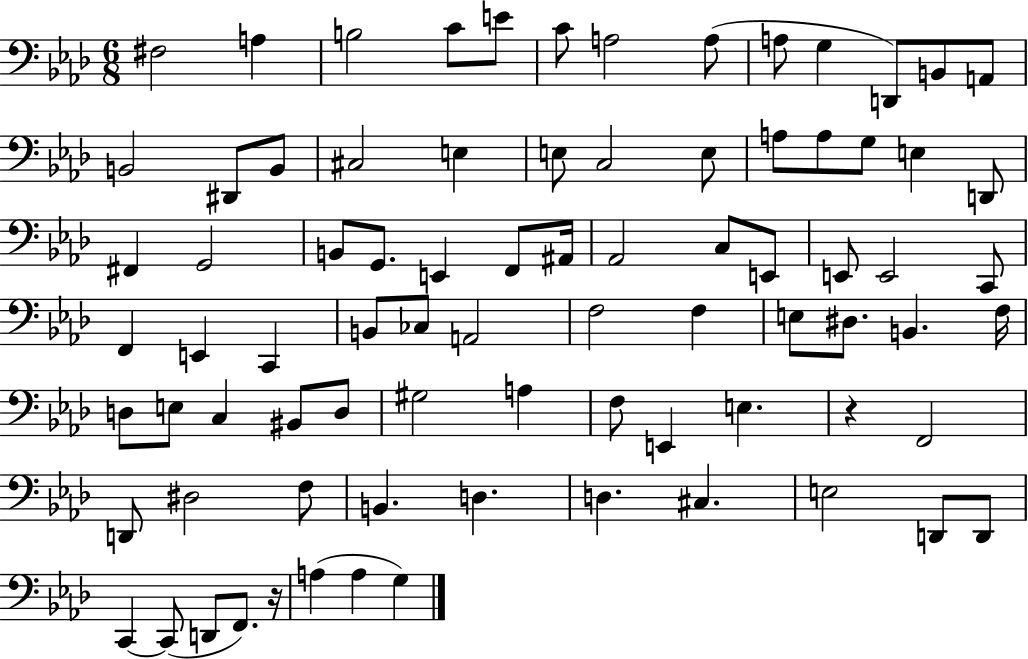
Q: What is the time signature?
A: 6/8